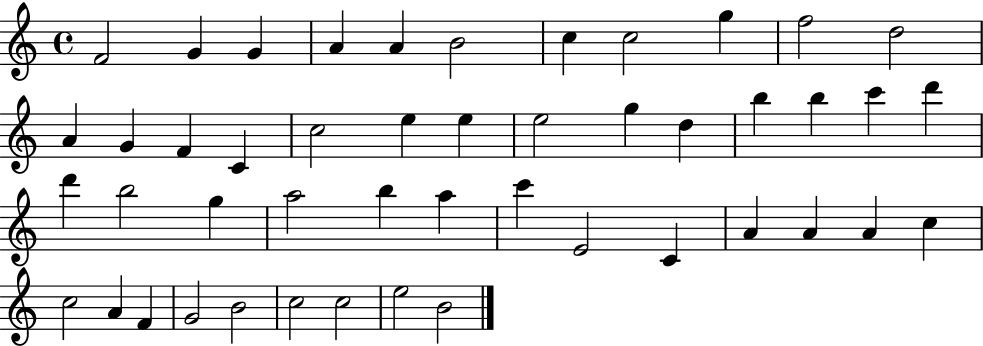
F4/h G4/q G4/q A4/q A4/q B4/h C5/q C5/h G5/q F5/h D5/h A4/q G4/q F4/q C4/q C5/h E5/q E5/q E5/h G5/q D5/q B5/q B5/q C6/q D6/q D6/q B5/h G5/q A5/h B5/q A5/q C6/q E4/h C4/q A4/q A4/q A4/q C5/q C5/h A4/q F4/q G4/h B4/h C5/h C5/h E5/h B4/h